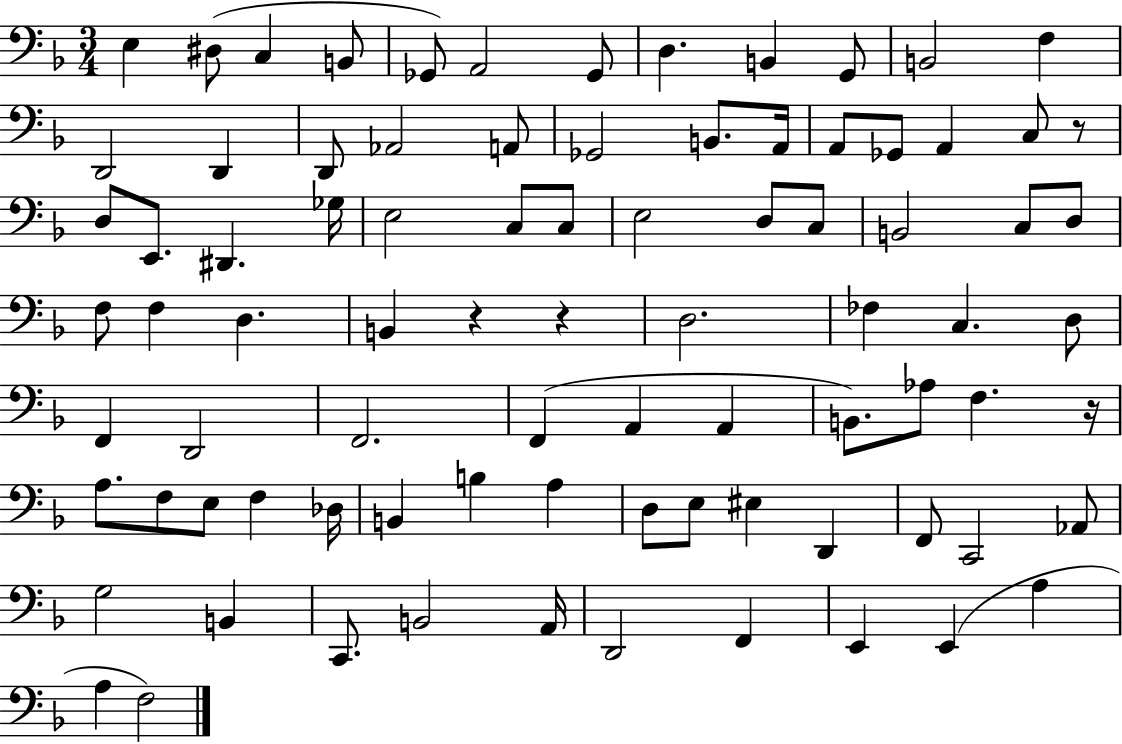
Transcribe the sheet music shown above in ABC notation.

X:1
T:
M:3/4
L:1/8
K:F clef=bass
E,2 (^D, C,2 =B,, | _G,,) A,,4 _G,, | D,3 =B,,2 G,, | =B,,4 F,2 |
D,,4 D,,2 | D,, _A,,4 =A,, | _G,,4 =B,,3/2 A,,/2 | A,, _G,, A,,2 C, z |
D, E,,3/2 ^D,,3 _G,/2 | E,4 C, C, | E,4 D, C, | =B,,4 C, D, |
F, F,2 D,3 | =B,,2 z2 z2 | D,6 | _F,2 C,3 D, |
F,,2 D,,4 | F,,6 | (F,,2 A,,2 A,,2 | =B,,3/2) _A, F,3 z/2 |
A,3/2 F, E, F,2 _D,/2 | =B,,2 =B,2 A,2 | D, E, ^E,2 D,,2 | F,, C,,4 _A,, |
G,4 =B,,2 | C,,3/2 =B,,4 A,,/2 | D,,4 F,,2 | E,,2 (E,,2 A,2 |
A,2 F,4) |]